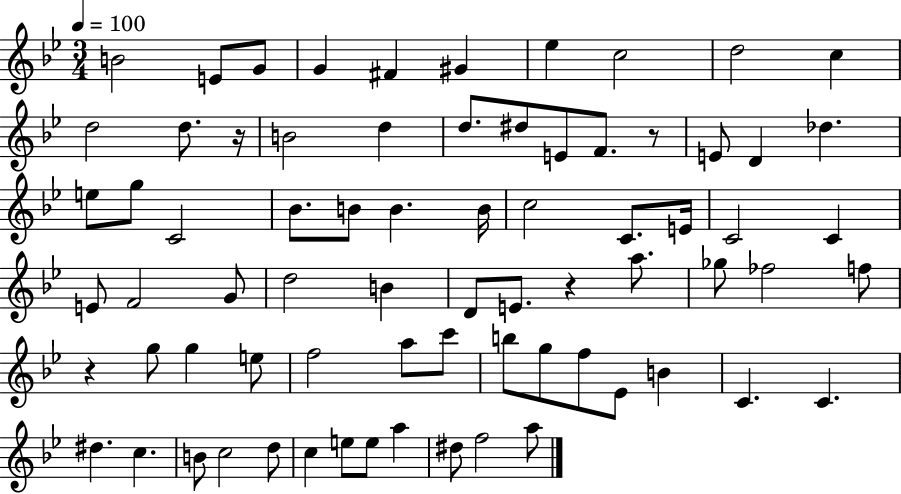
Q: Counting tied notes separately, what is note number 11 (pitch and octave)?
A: D5